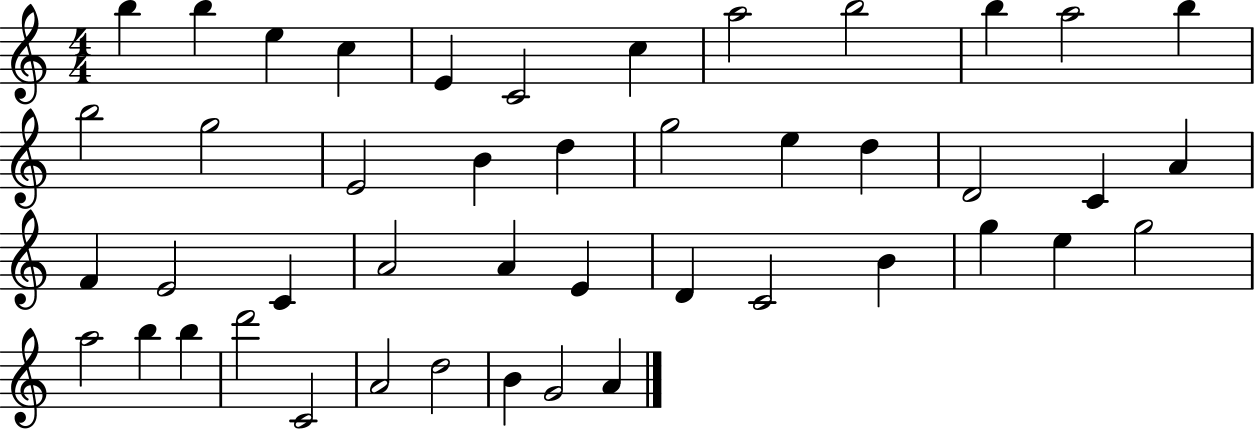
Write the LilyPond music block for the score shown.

{
  \clef treble
  \numericTimeSignature
  \time 4/4
  \key c \major
  b''4 b''4 e''4 c''4 | e'4 c'2 c''4 | a''2 b''2 | b''4 a''2 b''4 | \break b''2 g''2 | e'2 b'4 d''4 | g''2 e''4 d''4 | d'2 c'4 a'4 | \break f'4 e'2 c'4 | a'2 a'4 e'4 | d'4 c'2 b'4 | g''4 e''4 g''2 | \break a''2 b''4 b''4 | d'''2 c'2 | a'2 d''2 | b'4 g'2 a'4 | \break \bar "|."
}